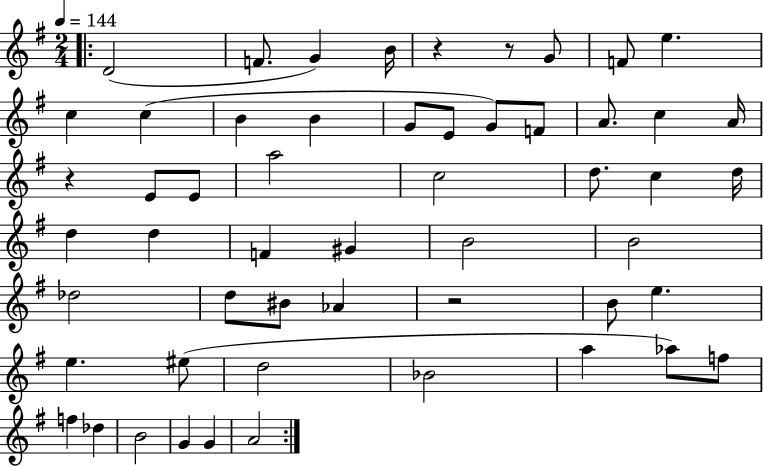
D4/h F4/e. G4/q B4/s R/q R/e G4/e F4/e E5/q. C5/q C5/q B4/q B4/q G4/e E4/e G4/e F4/e A4/e. C5/q A4/s R/q E4/e E4/e A5/h C5/h D5/e. C5/q D5/s D5/q D5/q F4/q G#4/q B4/h B4/h Db5/h D5/e B#4/e Ab4/q R/h B4/e E5/q. E5/q. E#5/e D5/h Bb4/h A5/q Ab5/e F5/e F5/q Db5/q B4/h G4/q G4/q A4/h